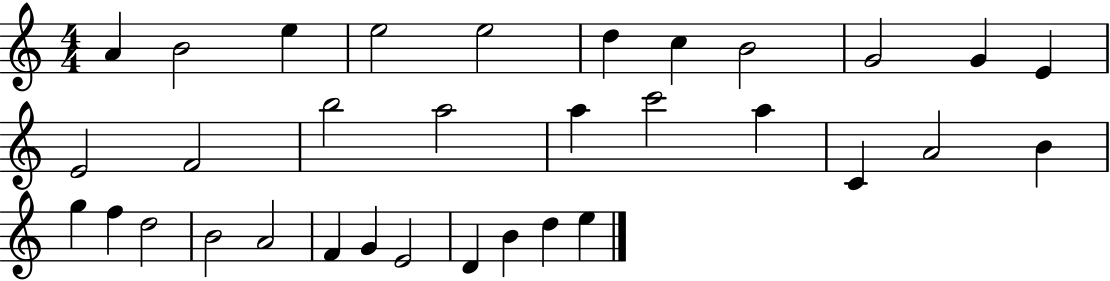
A4/q B4/h E5/q E5/h E5/h D5/q C5/q B4/h G4/h G4/q E4/q E4/h F4/h B5/h A5/h A5/q C6/h A5/q C4/q A4/h B4/q G5/q F5/q D5/h B4/h A4/h F4/q G4/q E4/h D4/q B4/q D5/q E5/q